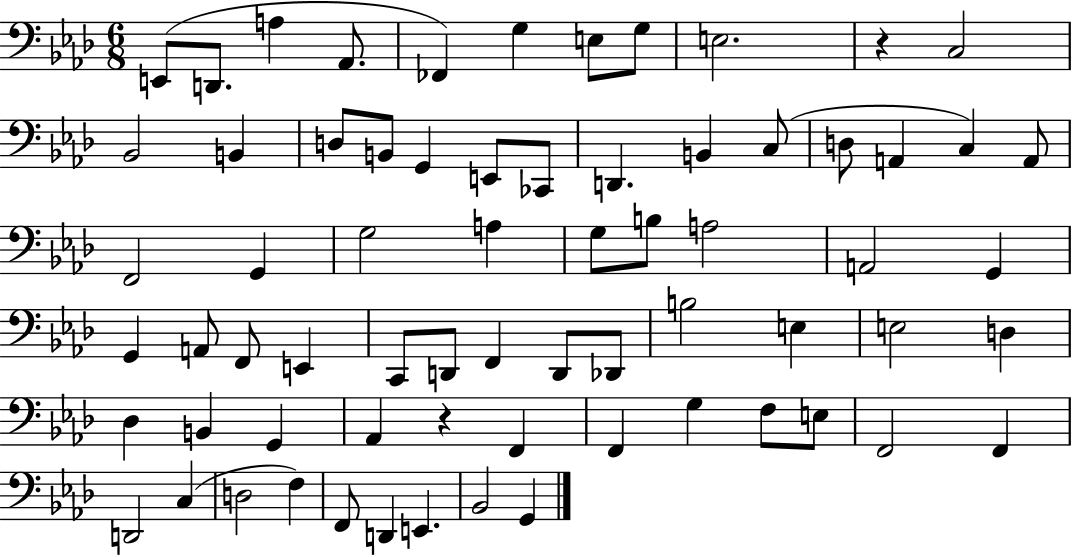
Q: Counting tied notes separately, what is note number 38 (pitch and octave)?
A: C2